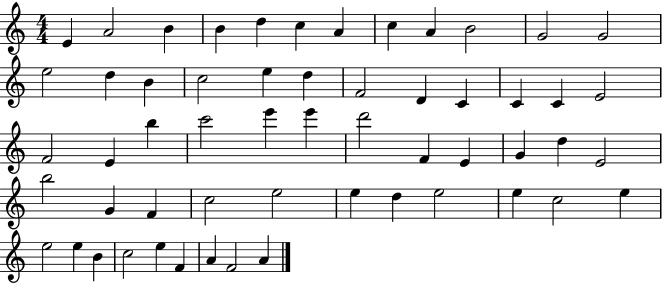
{
  \clef treble
  \numericTimeSignature
  \time 4/4
  \key c \major
  e'4 a'2 b'4 | b'4 d''4 c''4 a'4 | c''4 a'4 b'2 | g'2 g'2 | \break e''2 d''4 b'4 | c''2 e''4 d''4 | f'2 d'4 c'4 | c'4 c'4 e'2 | \break f'2 e'4 b''4 | c'''2 e'''4 e'''4 | d'''2 f'4 e'4 | g'4 d''4 e'2 | \break b''2 g'4 f'4 | c''2 e''2 | e''4 d''4 e''2 | e''4 c''2 e''4 | \break e''2 e''4 b'4 | c''2 e''4 f'4 | a'4 f'2 a'4 | \bar "|."
}